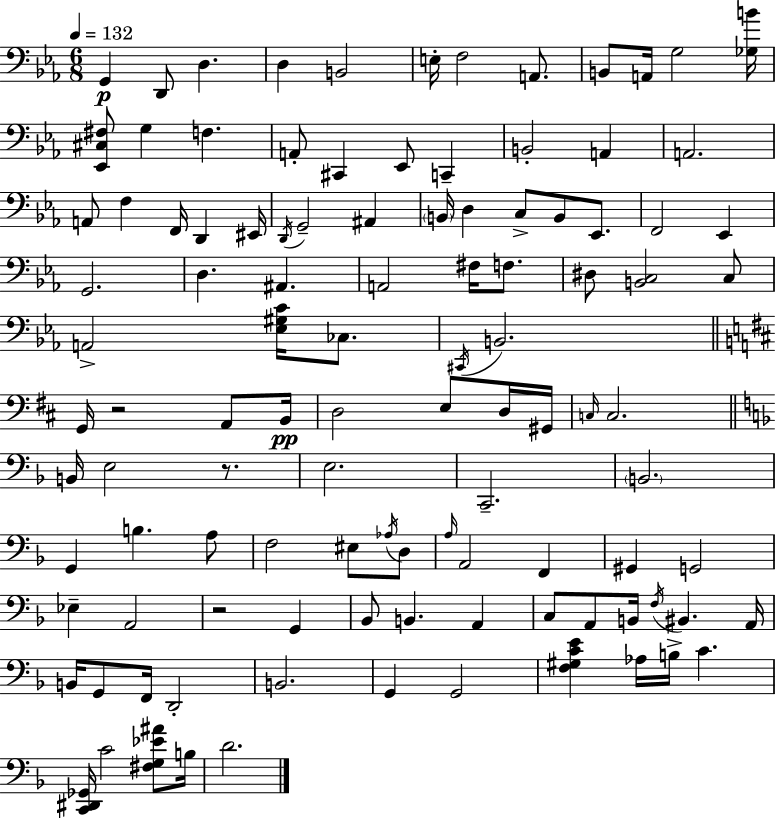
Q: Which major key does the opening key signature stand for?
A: Eb major